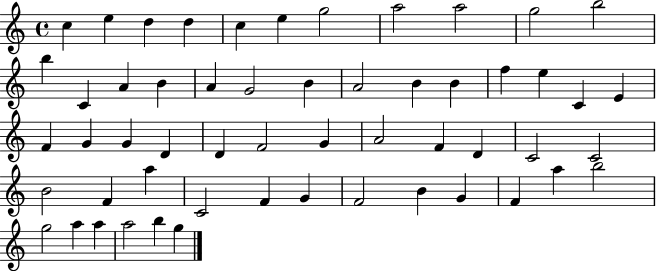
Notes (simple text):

C5/q E5/q D5/q D5/q C5/q E5/q G5/h A5/h A5/h G5/h B5/h B5/q C4/q A4/q B4/q A4/q G4/h B4/q A4/h B4/q B4/q F5/q E5/q C4/q E4/q F4/q G4/q G4/q D4/q D4/q F4/h G4/q A4/h F4/q D4/q C4/h C4/h B4/h F4/q A5/q C4/h F4/q G4/q F4/h B4/q G4/q F4/q A5/q B5/h G5/h A5/q A5/q A5/h B5/q G5/q